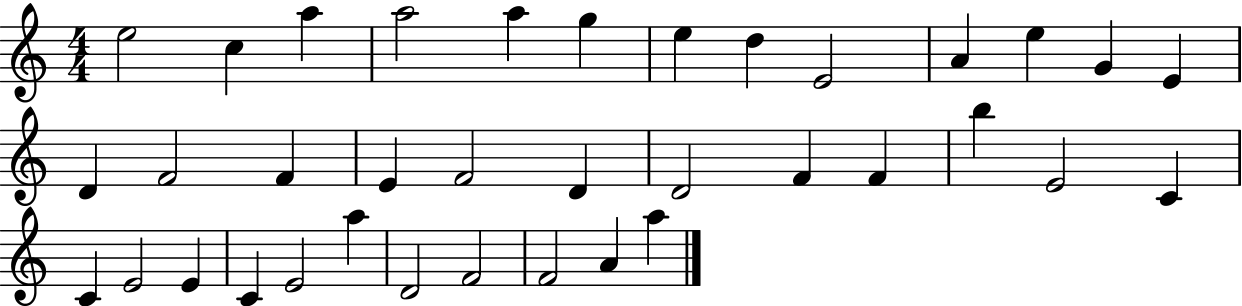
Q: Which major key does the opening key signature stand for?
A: C major